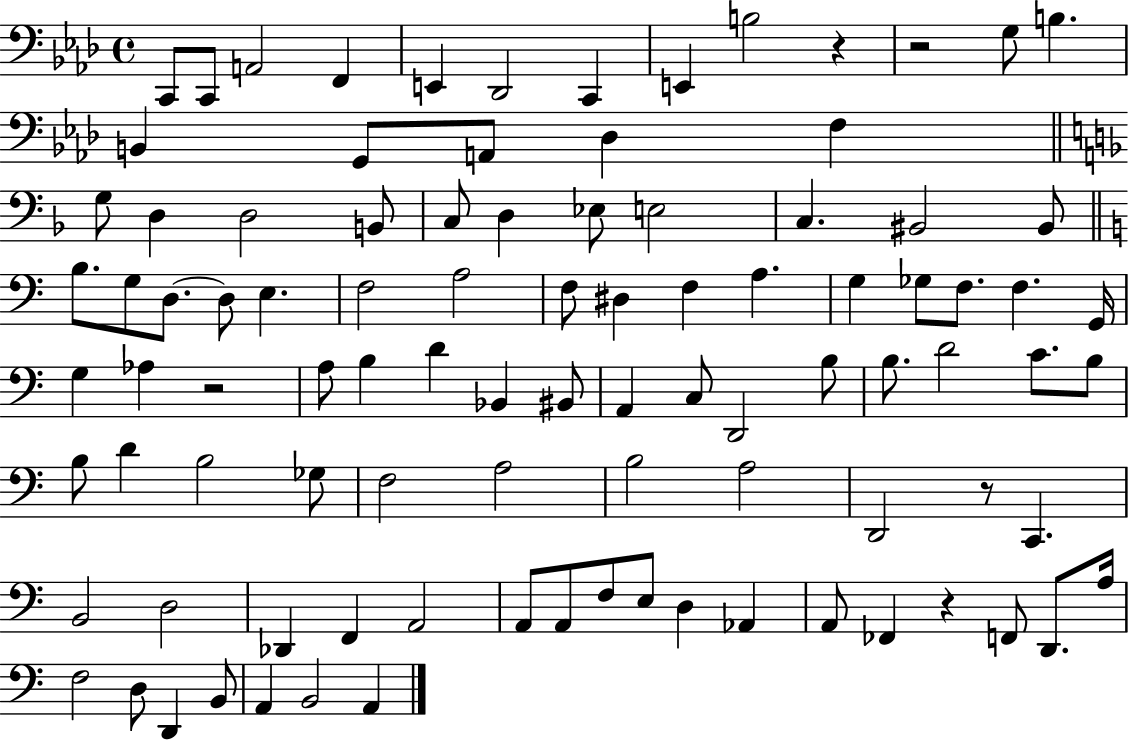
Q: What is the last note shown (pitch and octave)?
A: A2